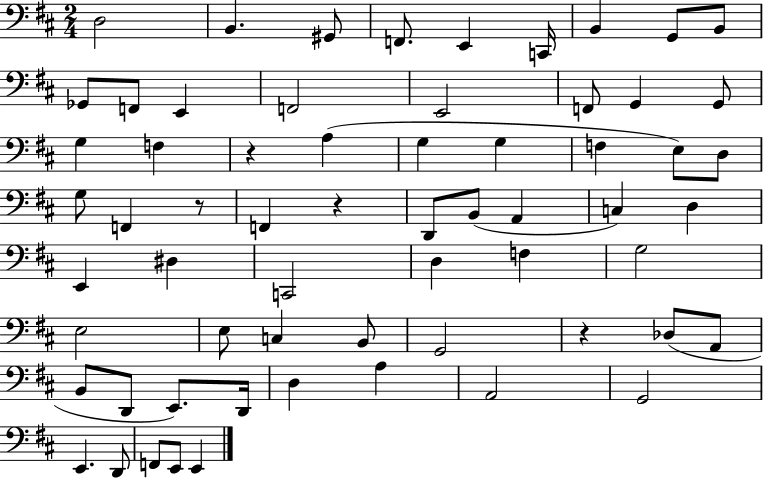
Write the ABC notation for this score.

X:1
T:
M:2/4
L:1/8
K:D clef=bass
D,4 | B,,3 ^G,, | =F,,3/2 E,,2 =C,,/2 | B,,2 G,, B,, |
_G,, =F,, E,,2 | =F,,4 | E,,4 | =F,, G,,2 G,, |
G,2 =F,2 | z2 (A,2 | G,2 G,2 | =F,2 E,) D, |
G, =F,,2 z | =F,,2 z2 | D,, (B,, A,,2 | =C,2) D,2 |
E,,2 ^D,2 | =C,,4 | D,2 =F,2 | G,4 |
E,4 | E, =C,2 B,, | G,,4 | z2 (_D, A,, |
B,, D,, E,,3/2) D,,/2 | D,2 A,2 | A,,4 | G,,4 |
E,,3 D,, | =F,, E,, E,,2 |]